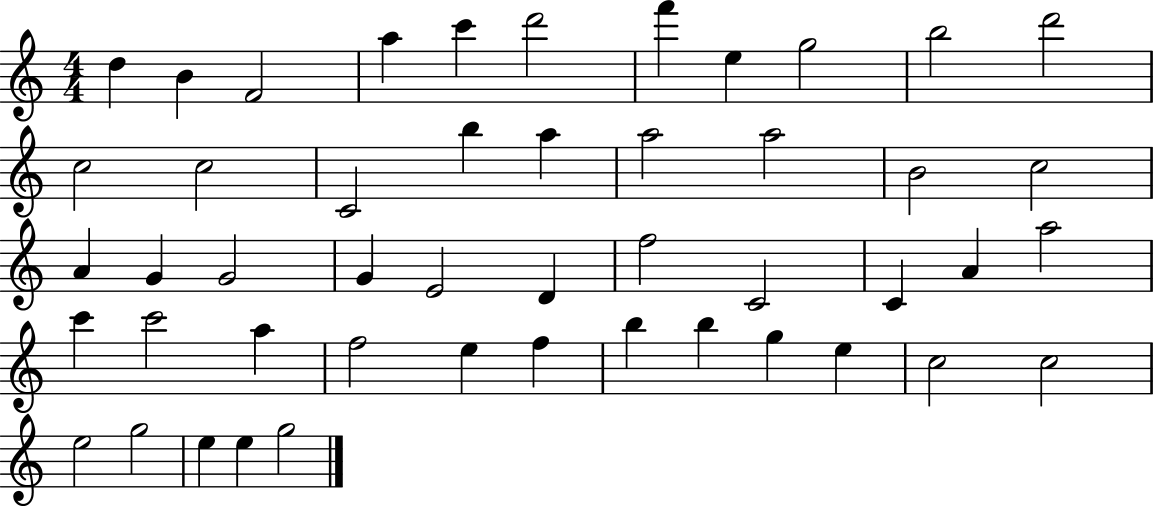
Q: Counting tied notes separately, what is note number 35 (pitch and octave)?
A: F5